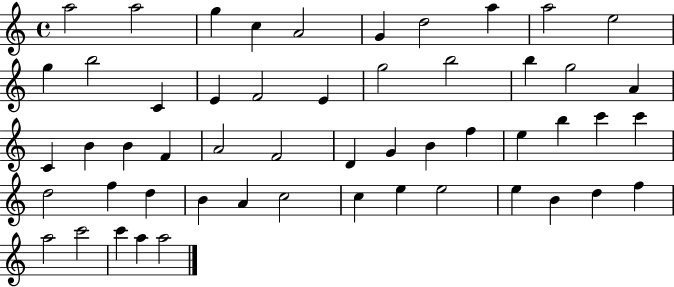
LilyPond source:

{
  \clef treble
  \time 4/4
  \defaultTimeSignature
  \key c \major
  a''2 a''2 | g''4 c''4 a'2 | g'4 d''2 a''4 | a''2 e''2 | \break g''4 b''2 c'4 | e'4 f'2 e'4 | g''2 b''2 | b''4 g''2 a'4 | \break c'4 b'4 b'4 f'4 | a'2 f'2 | d'4 g'4 b'4 f''4 | e''4 b''4 c'''4 c'''4 | \break d''2 f''4 d''4 | b'4 a'4 c''2 | c''4 e''4 e''2 | e''4 b'4 d''4 f''4 | \break a''2 c'''2 | c'''4 a''4 a''2 | \bar "|."
}